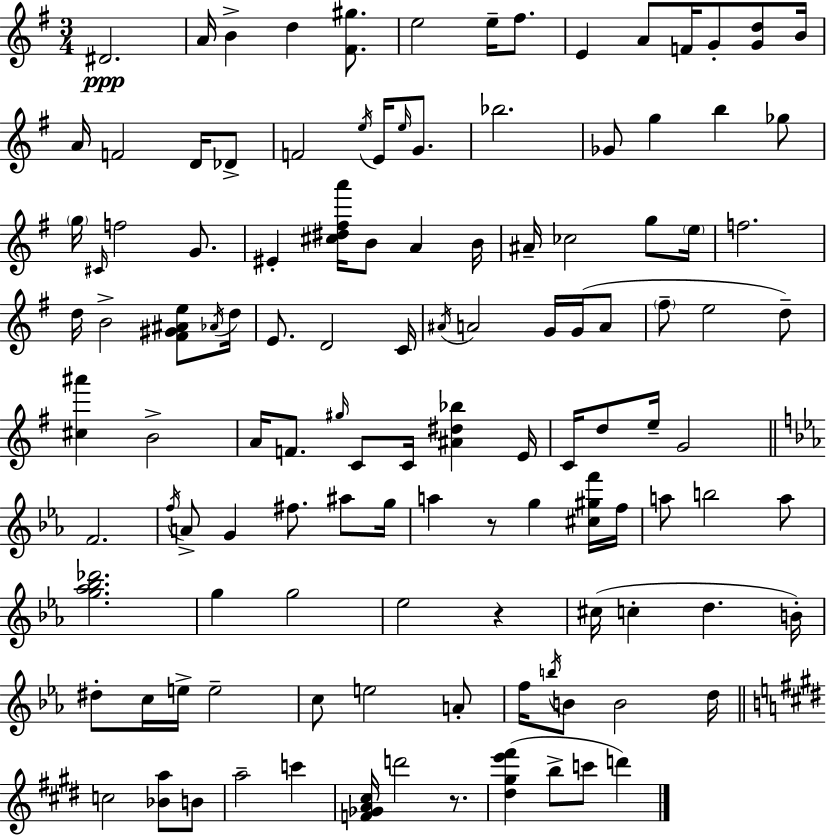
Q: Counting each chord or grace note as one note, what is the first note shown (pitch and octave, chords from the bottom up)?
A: D#4